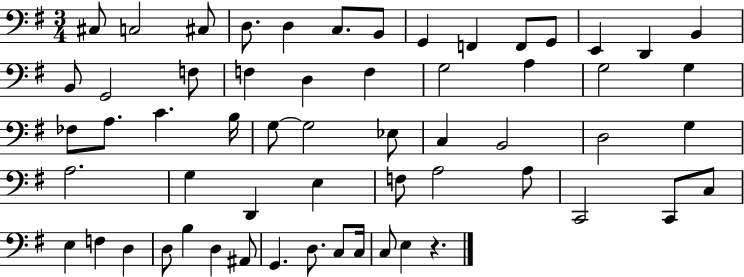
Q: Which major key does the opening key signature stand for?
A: G major